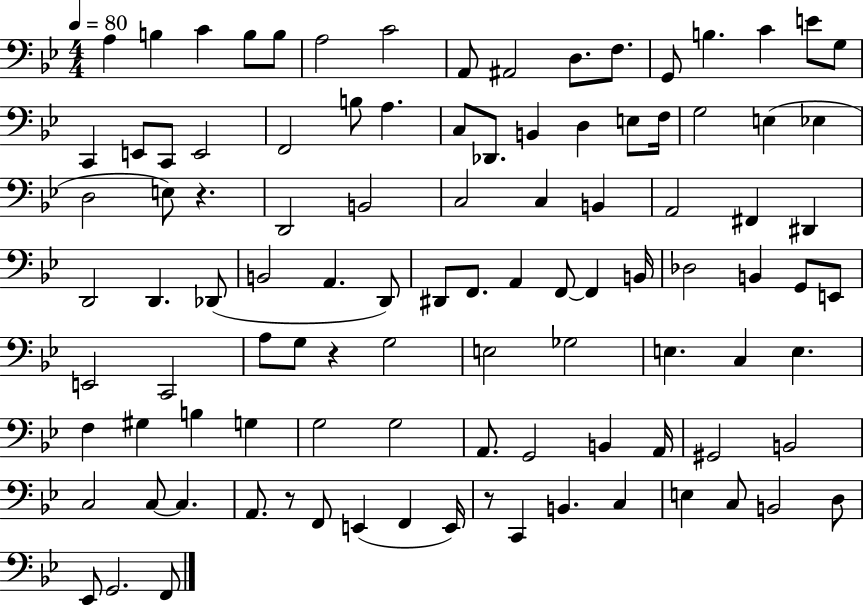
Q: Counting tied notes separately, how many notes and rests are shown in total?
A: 102